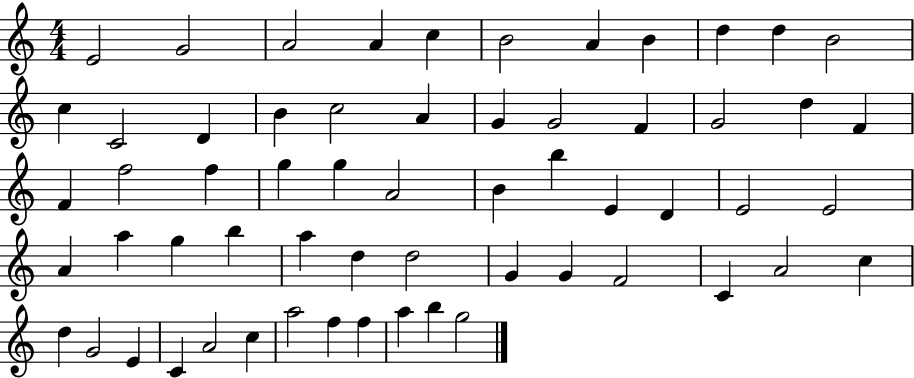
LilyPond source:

{
  \clef treble
  \numericTimeSignature
  \time 4/4
  \key c \major
  e'2 g'2 | a'2 a'4 c''4 | b'2 a'4 b'4 | d''4 d''4 b'2 | \break c''4 c'2 d'4 | b'4 c''2 a'4 | g'4 g'2 f'4 | g'2 d''4 f'4 | \break f'4 f''2 f''4 | g''4 g''4 a'2 | b'4 b''4 e'4 d'4 | e'2 e'2 | \break a'4 a''4 g''4 b''4 | a''4 d''4 d''2 | g'4 g'4 f'2 | c'4 a'2 c''4 | \break d''4 g'2 e'4 | c'4 a'2 c''4 | a''2 f''4 f''4 | a''4 b''4 g''2 | \break \bar "|."
}